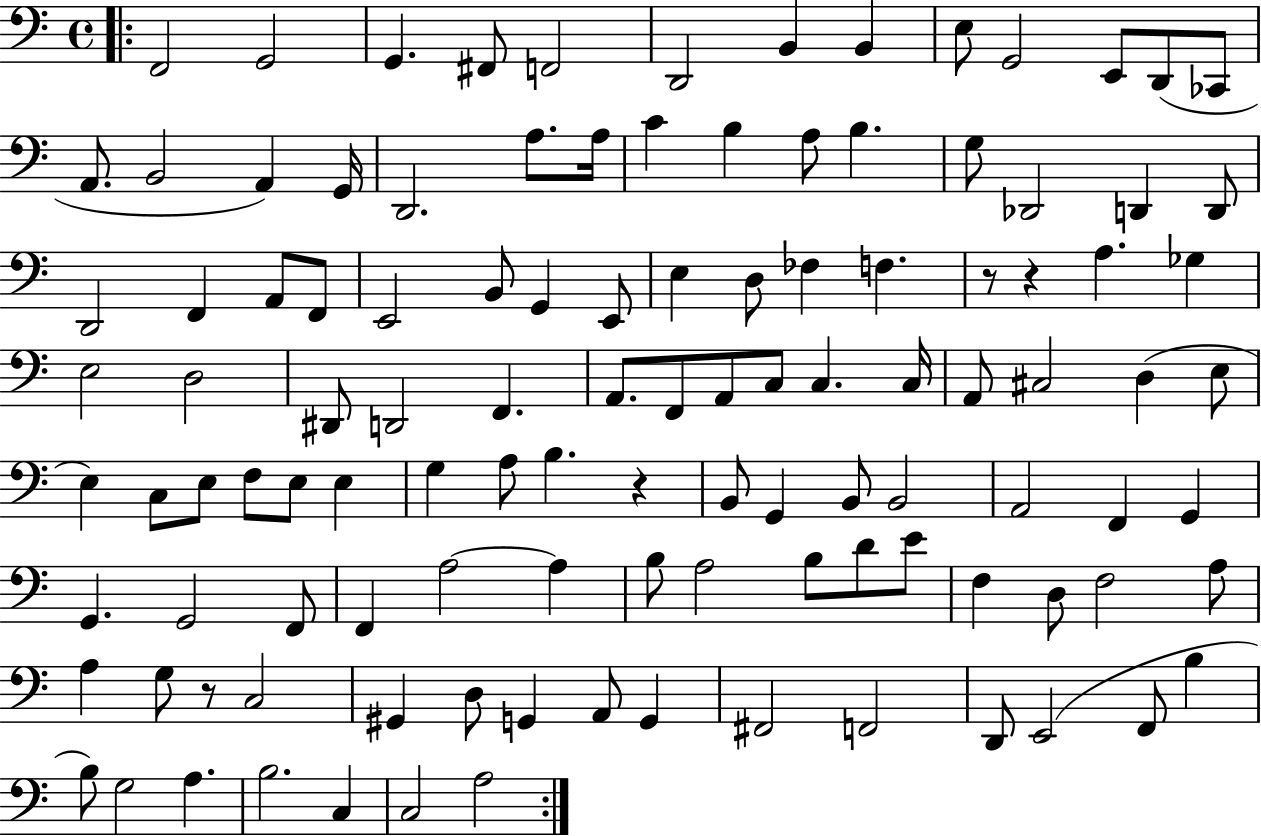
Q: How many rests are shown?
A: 4